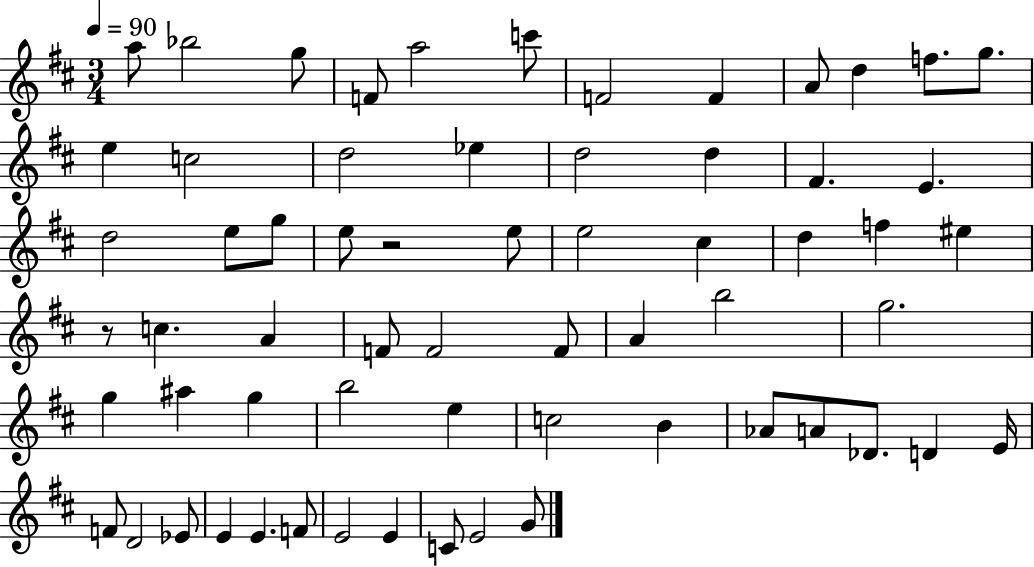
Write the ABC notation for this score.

X:1
T:
M:3/4
L:1/8
Q:1/4=90
K:D
a _b4 g | =F a4 =c' | =F4 =F2 | A d2 =f3/2 g3/2 |
e2 =c4 | d4 _e2 | d4 d2 | F3 E3 |
d4 e g | e z4 e | e4 c2 | d2 =f2 ^e2 |
z =c3 A2 | =F =F4 =F | A2 b4 | g6 |
g2 ^a2 g2 | b4 e2 | =c4 B2 | _A =A _D3/2 =D2 E/2 |
=F D4 _E | E2 E3 =F | E4 E2 | =C E4 G |]